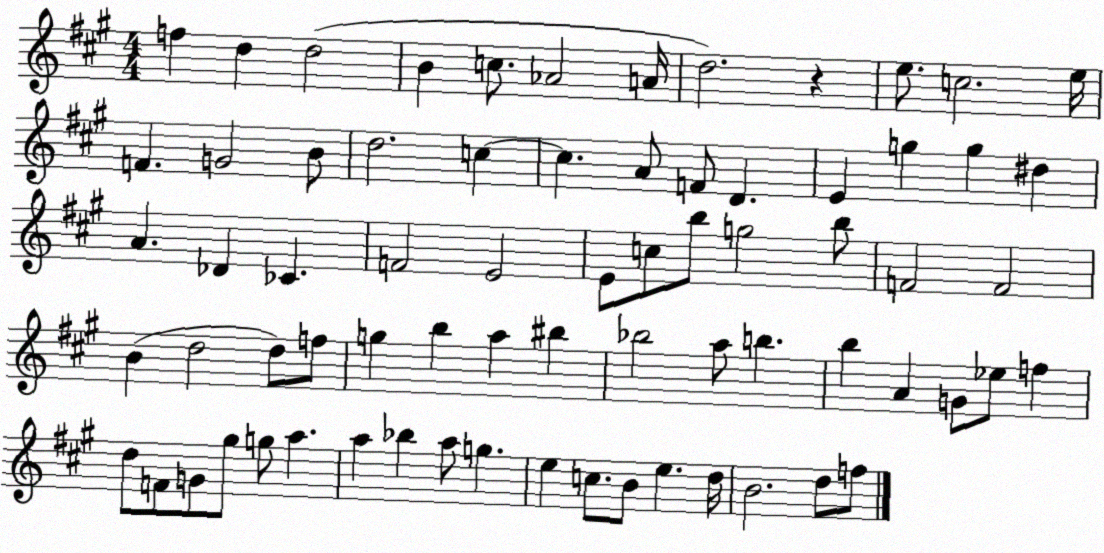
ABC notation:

X:1
T:
M:4/4
L:1/8
K:A
=f2 d2 (d4 | B2 =c3/2 _A4 =A/2 | d6) z2 | e3/2 =c6 e/2 |
=F3 =G4 B | d6 =c2- | =c3 A =F D3 | E2 =g2 =g2 ^d2 |
A3 _D2 _C3 | =F4 E4 | E =c b =g4 b | =F4 =F4 |
(B2 d4 d) =f | =g2 b2 a2 ^b2 | _b4 a =b3 | b2 A2 =G _e =f2 |
d =F =G ^g =g a3 | a2 _b2 a =g3 | e2 =c3/2 B e3 d/2 | B6 d =f |]